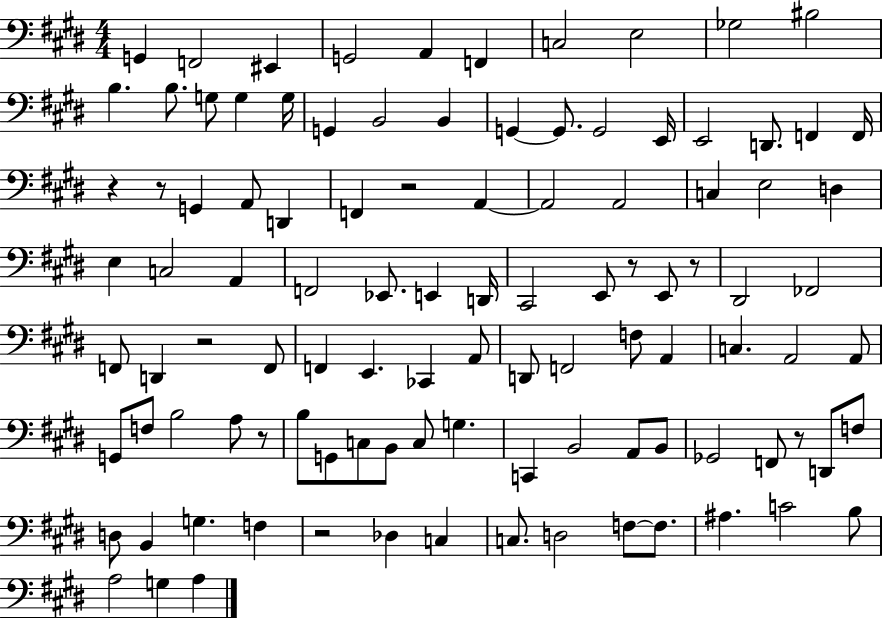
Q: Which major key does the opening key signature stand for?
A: E major